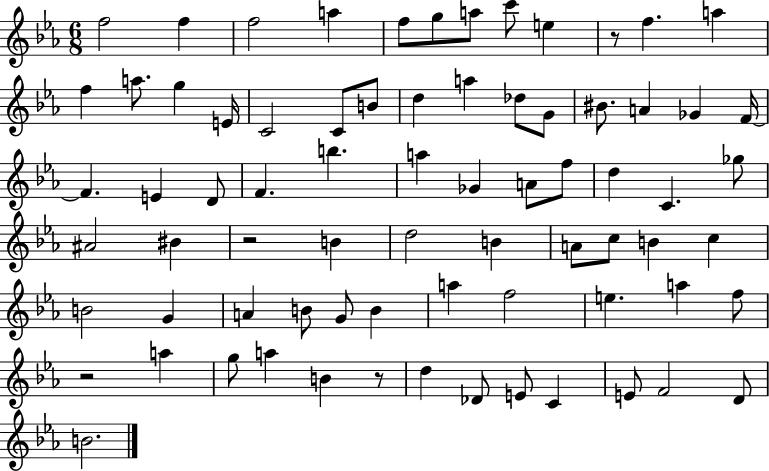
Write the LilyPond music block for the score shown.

{
  \clef treble
  \numericTimeSignature
  \time 6/8
  \key ees \major
  f''2 f''4 | f''2 a''4 | f''8 g''8 a''8 c'''8 e''4 | r8 f''4. a''4 | \break f''4 a''8. g''4 e'16 | c'2 c'8 b'8 | d''4 a''4 des''8 g'8 | bis'8. a'4 ges'4 f'16~ | \break f'4. e'4 d'8 | f'4. b''4. | a''4 ges'4 a'8 f''8 | d''4 c'4. ges''8 | \break ais'2 bis'4 | r2 b'4 | d''2 b'4 | a'8 c''8 b'4 c''4 | \break b'2 g'4 | a'4 b'8 g'8 b'4 | a''4 f''2 | e''4. a''4 f''8 | \break r2 a''4 | g''8 a''4 b'4 r8 | d''4 des'8 e'8 c'4 | e'8 f'2 d'8 | \break b'2. | \bar "|."
}